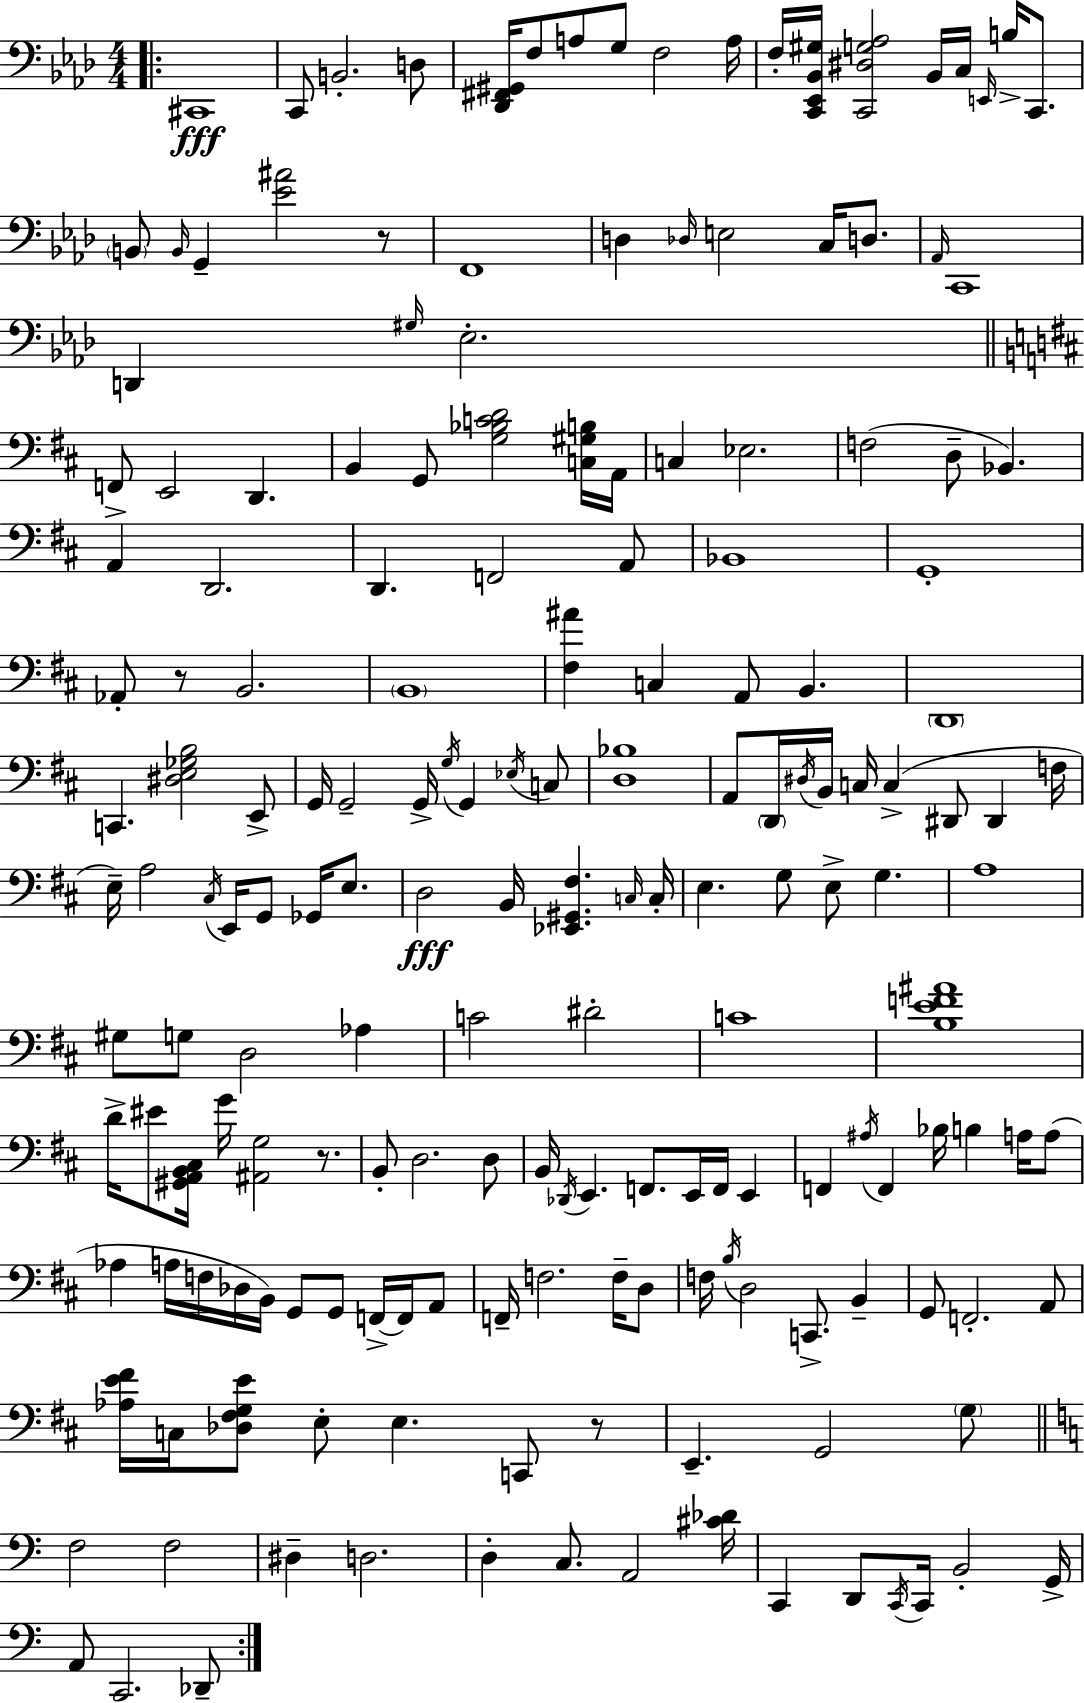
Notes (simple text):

C#2/w C2/e B2/h. D3/e [Db2,F#2,G#2]/s F3/e A3/e G3/e F3/h A3/s F3/s [C2,Eb2,Bb2,G#3]/s [C2,D#3,G3,Ab3]/h Bb2/s C3/s {E2/s} B3/s C2/e. B2/e {B2/s} G2/q [Eb4,A#4]/h R/e F2/w D3/q {Db3/s} E3/h C3/s D3/e. {Ab2/s} C2/w D2/q {G#3/s} Eb3/h. F2/e E2/h D2/q. B2/q G2/e [G3,Bb3,C4,D4]/h [C3,G#3,B3]/s A2/s C3/q Eb3/h. F3/h D3/e Bb2/q. A2/q D2/h. D2/q. F2/h A2/e Bb2/w G2/w Ab2/e R/e B2/h. B2/w [F#3,A#4]/q C3/q A2/e B2/q. D2/w C2/q. [D#3,E3,Gb3,B3]/h E2/e G2/s G2/h G2/s {G3/s} G2/q {Eb3/s} C3/e [D3,Bb3]/w A2/e D2/s {D#3/s} B2/s C3/s C3/q D#2/e D#2/q F3/s E3/s A3/h {C#3/s} E2/s G2/e Gb2/s E3/e. D3/h B2/s [Eb2,G#2,F#3]/q. {C3/s} C3/s E3/q. G3/e E3/e G3/q. A3/w G#3/e G3/e D3/h Ab3/q C4/h D#4/h C4/w [B3,E4,F4,A#4]/w D4/s E#4/e [G#2,A2,B2,C#3]/s G4/s [A#2,G3]/h R/e. B2/e D3/h. D3/e B2/s {Db2/s} E2/q. F2/e. E2/s F2/s E2/q F2/q {A#3/s} F2/q Bb3/s B3/q A3/s A3/e Ab3/q A3/s F3/s Db3/s B2/s G2/e G2/e F2/s F2/s A2/e F2/s F3/h. F3/s D3/e F3/s {B3/s} D3/h C2/e. B2/q G2/e F2/h. A2/e [Ab3,E4,F#4]/s C3/s [Db3,F#3,G3,E4]/e E3/e E3/q. C2/e R/e E2/q. G2/h G3/e F3/h F3/h D#3/q D3/h. D3/q C3/e. A2/h [C#4,Db4]/s C2/q D2/e {C2/s} C2/s B2/h G2/s A2/e C2/h. Db2/e